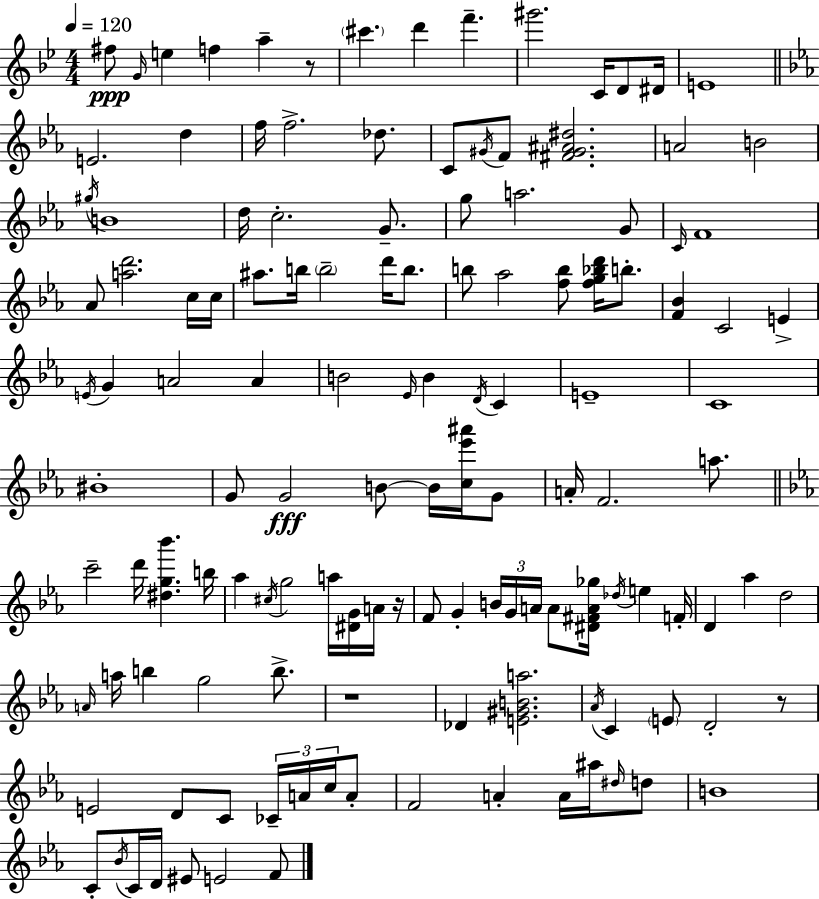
{
  \clef treble
  \numericTimeSignature
  \time 4/4
  \key bes \major
  \tempo 4 = 120
  fis''8\ppp \grace { g'16 } e''4 f''4 a''4-- r8 | \parenthesize cis'''4. d'''4 f'''4.-- | gis'''2. c'16 d'8 dis'16 | e'1 | \break \bar "||" \break \key ees \major e'2. d''4 | f''16 f''2.-> des''8. | c'8 \acciaccatura { gis'16 } f'8 <fis' gis' ais' dis''>2. | a'2 b'2 | \break \acciaccatura { gis''16 } b'1 | d''16 c''2.-. g'8.-- | g''8 a''2. g'8 | \grace { c'16 } f'1 | \break aes'8 <a'' d'''>2. c''16 c''16 | ais''8. b''16 \parenthesize b''2-- d'''16 b''8. | b''8 aes''2 <f'' b''>8 <f'' g'' bes'' d'''>16 b''8.-. | <f' bes'>4 c'2 e'4-> | \break \acciaccatura { e'16 } g'4 a'2 a'4 | b'2 \grace { ees'16 } b'4 \acciaccatura { d'16 } c'4 | e'1-- | c'1 | \break bis'1-. | g'8 g'2\fff b'8~ b'16 <c'' ees''' ais'''>16 g'8 | a'16-. f'2. a''8. | \bar "||" \break \key ees \major c'''2-- d'''16 <dis'' g'' bes'''>4. b''16 | aes''4 \acciaccatura { cis''16 } g''2 a''16 <dis' g'>16 a'16 r16 | f'8 g'4-. \tuplet 3/2 { b'16 g'16 a'16 } a'8 <dis' fis' a' ges''>16 \acciaccatura { des''16 } e''4 f'16-. | d'4 aes''4 d''2 | \break \grace { a'16 } a''16 b''4 g''2 b''8.-> | r1 | des'4 <e' gis' b' a''>2. | \acciaccatura { aes'16 } c'4 \parenthesize e'8 d'2-. r8 | \break e'2 d'8 c'8 \tuplet 3/2 { ces'16-- a'16 c''16 } a'8-. | f'2 a'4-. a'16 ais''16 \grace { dis''16 } d''8 | b'1 | c'8-. \acciaccatura { bes'16 } c'16 d'16 eis'8 e'2 f'8 | \break \bar "|."
}